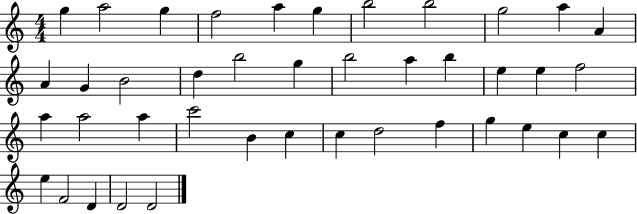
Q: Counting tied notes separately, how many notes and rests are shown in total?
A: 41